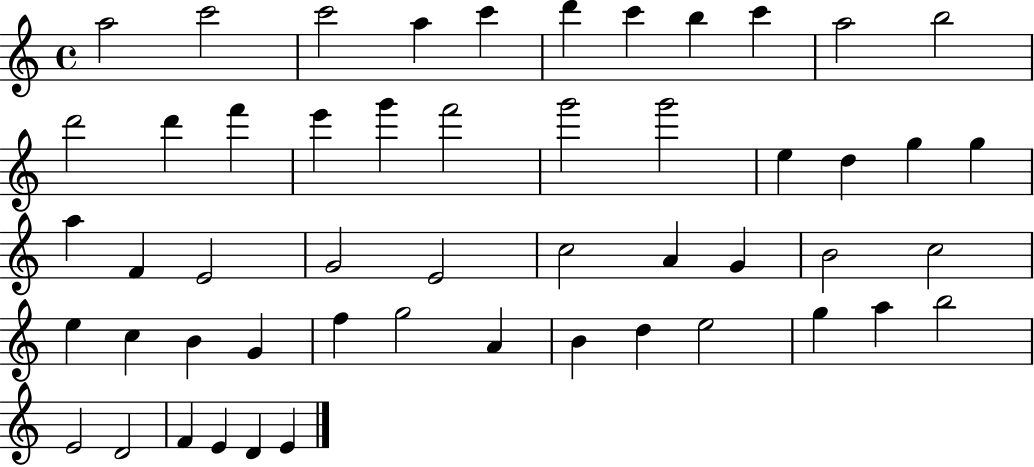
A5/h C6/h C6/h A5/q C6/q D6/q C6/q B5/q C6/q A5/h B5/h D6/h D6/q F6/q E6/q G6/q F6/h G6/h G6/h E5/q D5/q G5/q G5/q A5/q F4/q E4/h G4/h E4/h C5/h A4/q G4/q B4/h C5/h E5/q C5/q B4/q G4/q F5/q G5/h A4/q B4/q D5/q E5/h G5/q A5/q B5/h E4/h D4/h F4/q E4/q D4/q E4/q